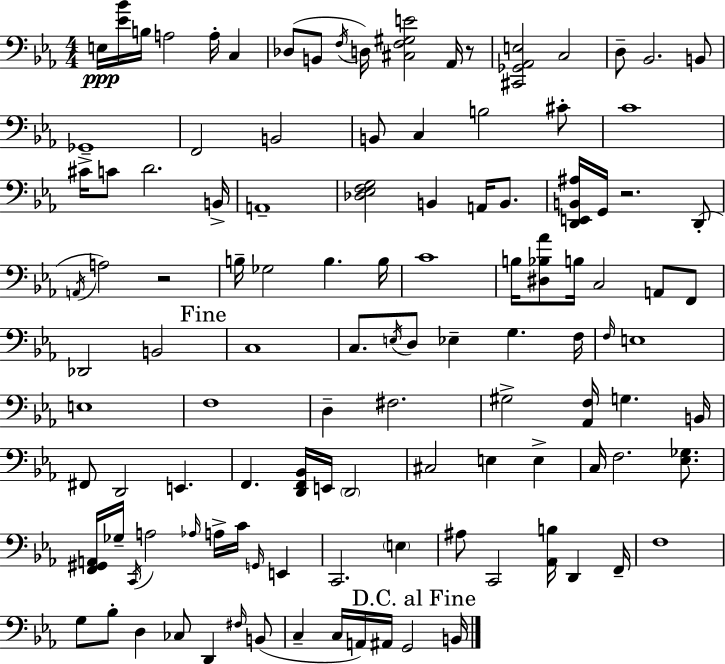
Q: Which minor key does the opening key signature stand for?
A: C minor